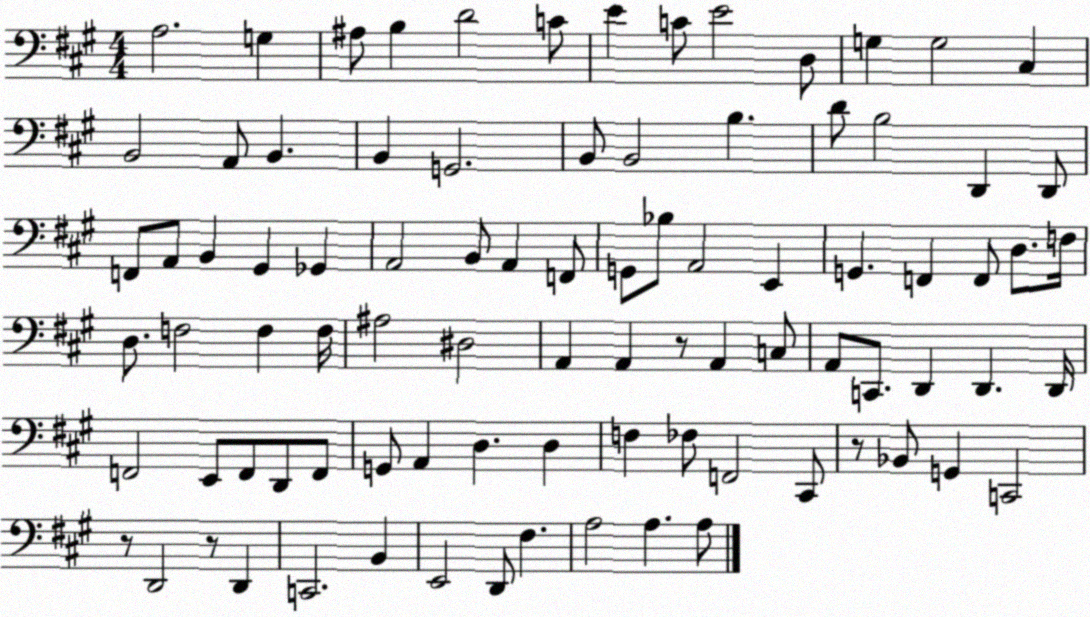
X:1
T:
M:4/4
L:1/8
K:A clef=bass
A,6 =G,2 | ^A, B,2 D4 =C | E2 =C E4 D, | =G,2 =G,4 C,2 |
B,,4 A,, B,,3 | B,,2 =G,,6 | B,, B,,4 B,3 | D B,4 D,,2 D,, |
=F,, A,, B,,2 G,,2 _G,,2 | A,,4 B,, A,,2 =F,, | =G,, _B, A,,4 E,,2 | =G,,3 =F,,2 =F,, D,3/2 =F,/2 |
D,3/2 =F,4 =F,2 =F,/2 | ^A,4 ^D,4 | A,,2 A,,2 z A,,2 =C, | A,, =C,,3/2 D,,2 D,,3 D,,/2 |
=F,,4 E,, =F,, D,, =F,, | =G,, A,,2 D,3 D,2 | =F,2 _F, =F,,4 C,, | z _B,, =G,,2 =C,,4 |
z D,,4 z D,,2 | =C,,6 B,,2 | E,,4 D,, F,3 | A,4 A,3 A, |]